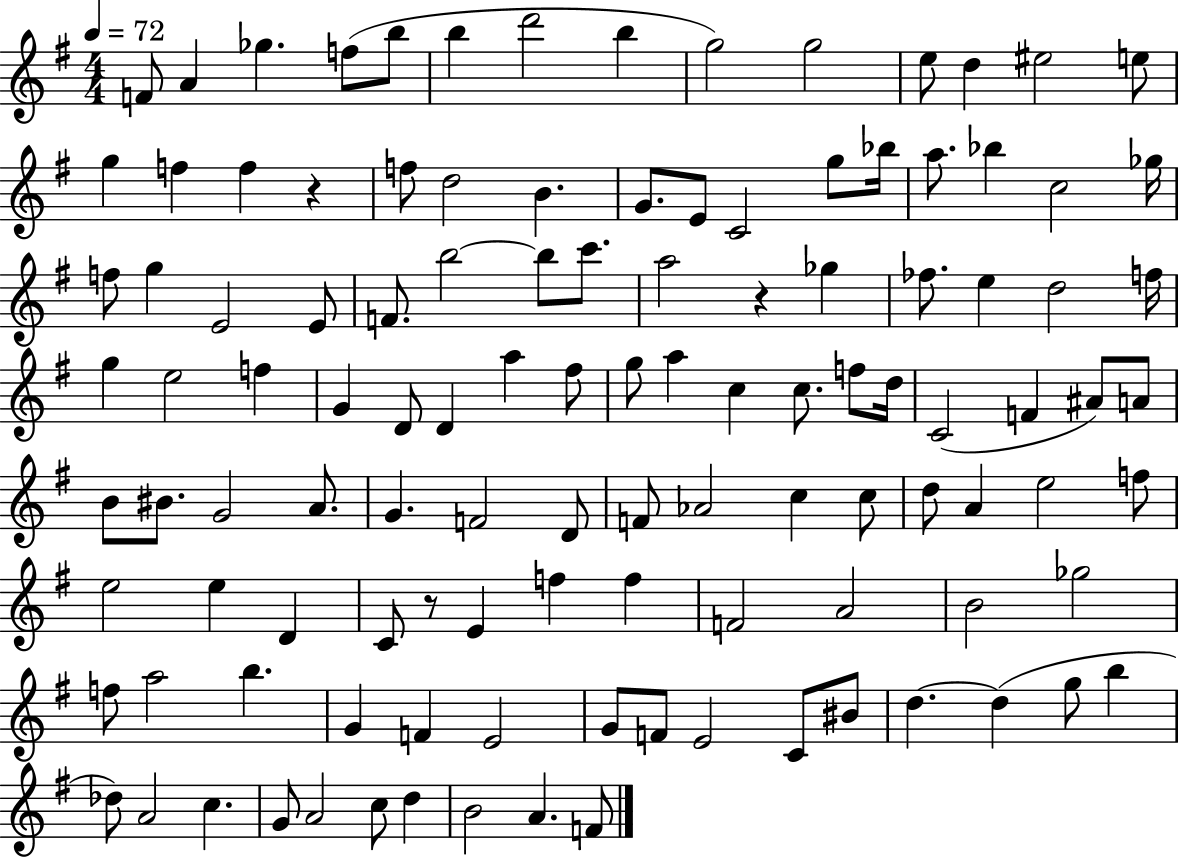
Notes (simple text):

F4/e A4/q Gb5/q. F5/e B5/e B5/q D6/h B5/q G5/h G5/h E5/e D5/q E#5/h E5/e G5/q F5/q F5/q R/q F5/e D5/h B4/q. G4/e. E4/e C4/h G5/e Bb5/s A5/e. Bb5/q C5/h Gb5/s F5/e G5/q E4/h E4/e F4/e. B5/h B5/e C6/e. A5/h R/q Gb5/q Fb5/e. E5/q D5/h F5/s G5/q E5/h F5/q G4/q D4/e D4/q A5/q F#5/e G5/e A5/q C5/q C5/e. F5/e D5/s C4/h F4/q A#4/e A4/e B4/e B#4/e. G4/h A4/e. G4/q. F4/h D4/e F4/e Ab4/h C5/q C5/e D5/e A4/q E5/h F5/e E5/h E5/q D4/q C4/e R/e E4/q F5/q F5/q F4/h A4/h B4/h Gb5/h F5/e A5/h B5/q. G4/q F4/q E4/h G4/e F4/e E4/h C4/e B#4/e D5/q. D5/q G5/e B5/q Db5/e A4/h C5/q. G4/e A4/h C5/e D5/q B4/h A4/q. F4/e